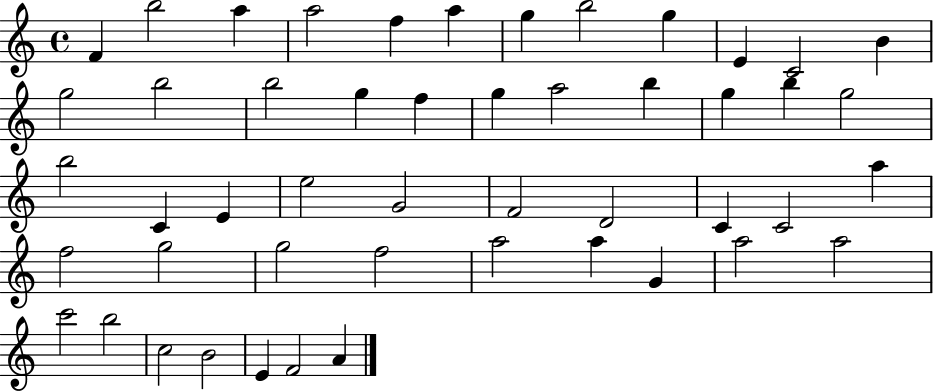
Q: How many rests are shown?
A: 0